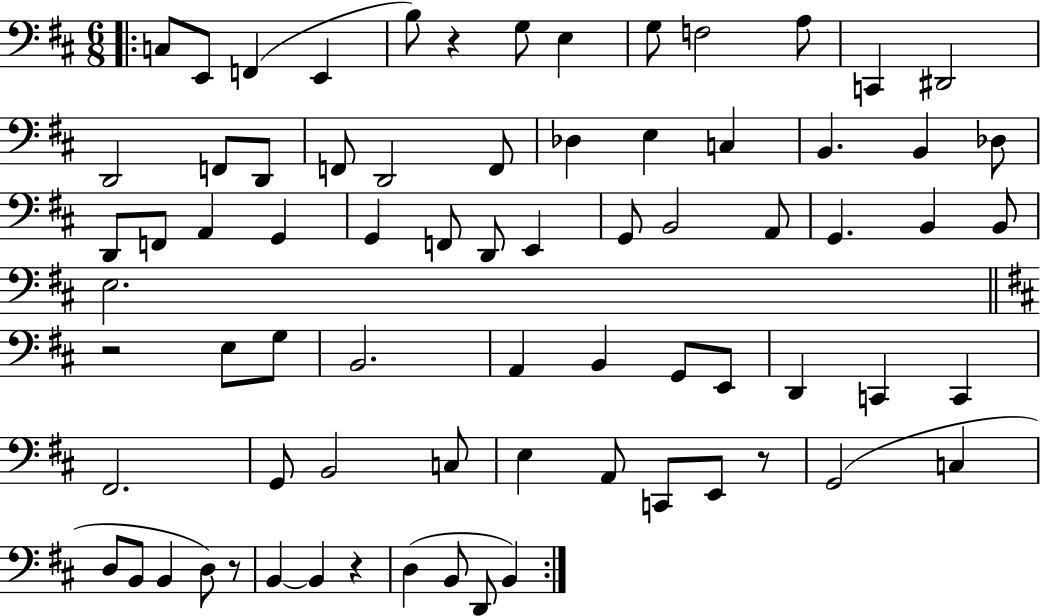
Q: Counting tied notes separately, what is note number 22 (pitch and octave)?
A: B2